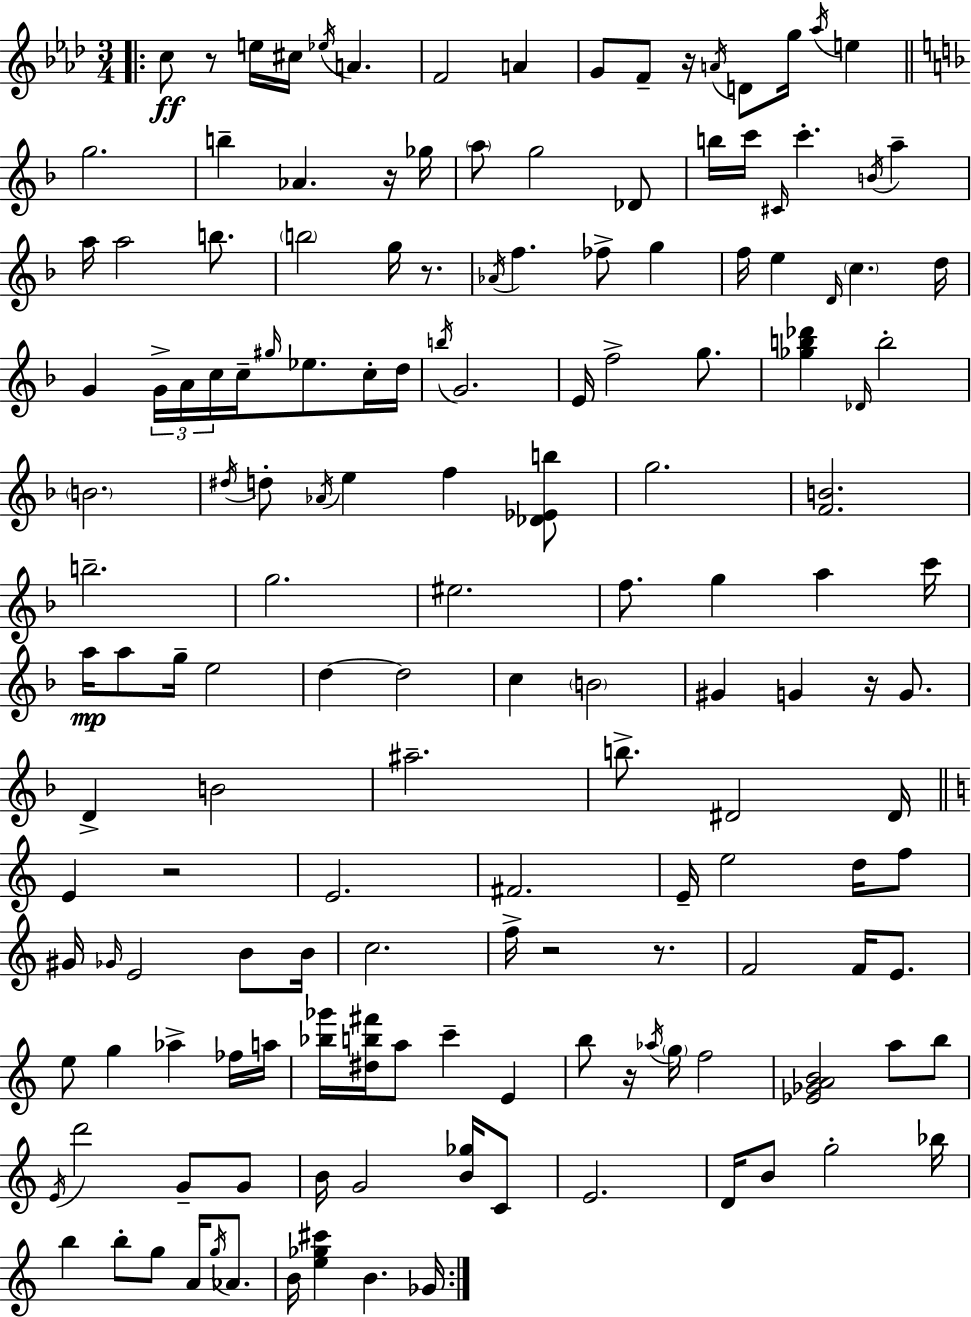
C5/e R/e E5/s C#5/s {Eb5/s} A4/q. F4/h A4/q G4/e F4/e R/s {A4/s} D4/e G5/s {Ab5/s} E5/q G5/h. B5/q Ab4/q. R/s Gb5/s A5/e G5/h Db4/e B5/s C6/s {C#4/s} C6/q. {B4/s} A5/q A5/s A5/h B5/e. B5/h G5/s R/e. {Ab4/s} F5/q. Fb5/e G5/q F5/s E5/q {D4/s} C5/q. D5/s G4/q 3(G4/s A4/s C5/s) C5/s {G#5/s} Eb5/e. C5/s D5/s {B5/s} G4/h. E4/s F5/h G5/e. [Gb5,B5,Db6]/q {Db4/s} B5/h B4/h. {D#5/s} D5/e {Ab4/s} E5/q F5/q [Db4,Eb4,B5]/e G5/h. [F4,B4]/h. B5/h. G5/h. E#5/h. F5/e. G5/q A5/q C6/s A5/s A5/e G5/s E5/h D5/q D5/h C5/q B4/h G#4/q G4/q R/s G4/e. D4/q B4/h A#5/h. B5/e. D#4/h D#4/s E4/q R/h E4/h. F#4/h. E4/s E5/h D5/s F5/e G#4/s {Gb4/s} E4/h B4/e B4/s C5/h. F5/s R/h R/e. F4/h F4/s E4/e. E5/e G5/q Ab5/q Fb5/s A5/s [Bb5,Gb6]/s [D#5,B5,F#6]/s A5/e C6/q E4/q B5/e R/s {Ab5/s} G5/s F5/h [Eb4,Gb4,A4,B4]/h A5/e B5/e {E4/s} D6/h G4/e G4/e B4/s G4/h [B4,Gb5]/s C4/e E4/h. D4/s B4/e G5/h Bb5/s B5/q B5/e G5/e A4/s {G5/s} Ab4/e. B4/s [E5,Gb5,C#6]/q B4/q. Gb4/s